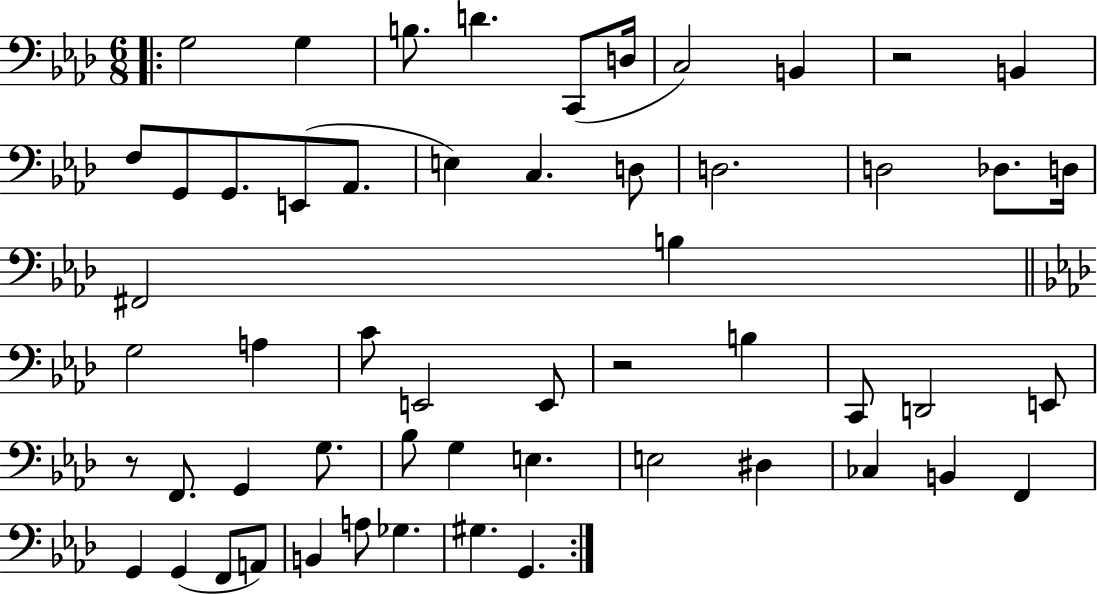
{
  \clef bass
  \numericTimeSignature
  \time 6/8
  \key aes \major
  \repeat volta 2 { \bar ".|:" g2 g4 | b8. d'4. c,8( d16 | c2) b,4 | r2 b,4 | \break f8 g,8 g,8. e,8( aes,8. | e4) c4. d8 | d2. | d2 des8. d16 | \break fis,2 b4 | \bar "||" \break \key f \minor g2 a4 | c'8 e,2 e,8 | r2 b4 | c,8 d,2 e,8 | \break r8 f,8. g,4 g8. | bes8 g4 e4. | e2 dis4 | ces4 b,4 f,4 | \break g,4 g,4( f,8 a,8) | b,4 a8 ges4. | gis4. g,4. | }
}